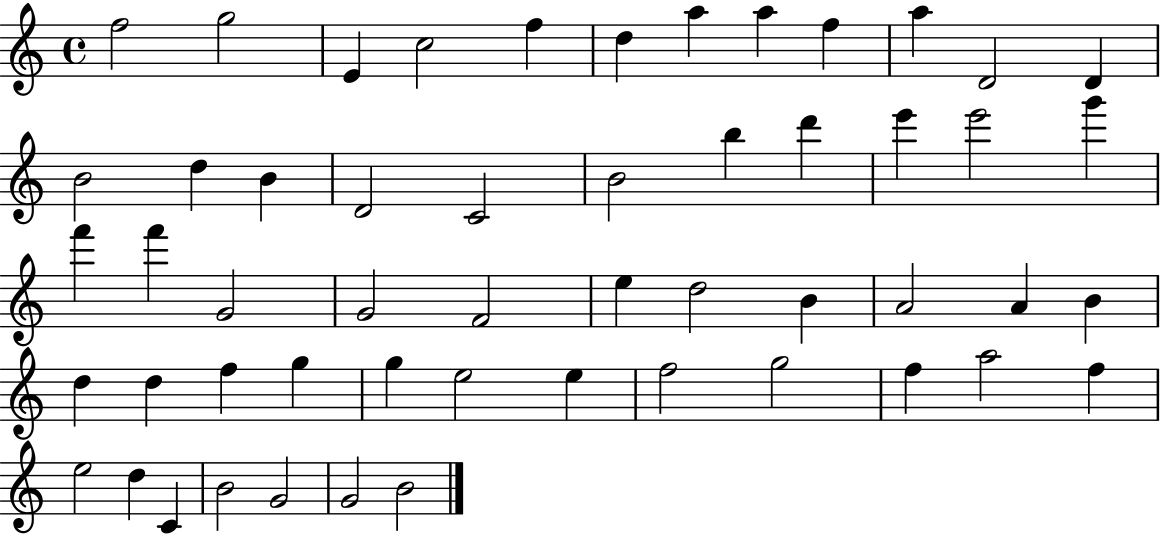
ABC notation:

X:1
T:
M:C
L:1/8
K:C
f4 g4 | E2 c4 f2 | d2 a2 a2 f2 | a2 D4 D2 |
B4 d2 B2 | D4 C4 | B4 b2 d'2 | e'2 e'4 g'2 |
f'2 f'2 G4 | G4 F4 | e2 d4 B2 | A4 A2 B2 |
d2 d2 f2 g2 | g2 e4 e2 | f4 g4 | f2 a4 f2 |
e4 d2 C2 | B4 G4 | G4 B4 |]